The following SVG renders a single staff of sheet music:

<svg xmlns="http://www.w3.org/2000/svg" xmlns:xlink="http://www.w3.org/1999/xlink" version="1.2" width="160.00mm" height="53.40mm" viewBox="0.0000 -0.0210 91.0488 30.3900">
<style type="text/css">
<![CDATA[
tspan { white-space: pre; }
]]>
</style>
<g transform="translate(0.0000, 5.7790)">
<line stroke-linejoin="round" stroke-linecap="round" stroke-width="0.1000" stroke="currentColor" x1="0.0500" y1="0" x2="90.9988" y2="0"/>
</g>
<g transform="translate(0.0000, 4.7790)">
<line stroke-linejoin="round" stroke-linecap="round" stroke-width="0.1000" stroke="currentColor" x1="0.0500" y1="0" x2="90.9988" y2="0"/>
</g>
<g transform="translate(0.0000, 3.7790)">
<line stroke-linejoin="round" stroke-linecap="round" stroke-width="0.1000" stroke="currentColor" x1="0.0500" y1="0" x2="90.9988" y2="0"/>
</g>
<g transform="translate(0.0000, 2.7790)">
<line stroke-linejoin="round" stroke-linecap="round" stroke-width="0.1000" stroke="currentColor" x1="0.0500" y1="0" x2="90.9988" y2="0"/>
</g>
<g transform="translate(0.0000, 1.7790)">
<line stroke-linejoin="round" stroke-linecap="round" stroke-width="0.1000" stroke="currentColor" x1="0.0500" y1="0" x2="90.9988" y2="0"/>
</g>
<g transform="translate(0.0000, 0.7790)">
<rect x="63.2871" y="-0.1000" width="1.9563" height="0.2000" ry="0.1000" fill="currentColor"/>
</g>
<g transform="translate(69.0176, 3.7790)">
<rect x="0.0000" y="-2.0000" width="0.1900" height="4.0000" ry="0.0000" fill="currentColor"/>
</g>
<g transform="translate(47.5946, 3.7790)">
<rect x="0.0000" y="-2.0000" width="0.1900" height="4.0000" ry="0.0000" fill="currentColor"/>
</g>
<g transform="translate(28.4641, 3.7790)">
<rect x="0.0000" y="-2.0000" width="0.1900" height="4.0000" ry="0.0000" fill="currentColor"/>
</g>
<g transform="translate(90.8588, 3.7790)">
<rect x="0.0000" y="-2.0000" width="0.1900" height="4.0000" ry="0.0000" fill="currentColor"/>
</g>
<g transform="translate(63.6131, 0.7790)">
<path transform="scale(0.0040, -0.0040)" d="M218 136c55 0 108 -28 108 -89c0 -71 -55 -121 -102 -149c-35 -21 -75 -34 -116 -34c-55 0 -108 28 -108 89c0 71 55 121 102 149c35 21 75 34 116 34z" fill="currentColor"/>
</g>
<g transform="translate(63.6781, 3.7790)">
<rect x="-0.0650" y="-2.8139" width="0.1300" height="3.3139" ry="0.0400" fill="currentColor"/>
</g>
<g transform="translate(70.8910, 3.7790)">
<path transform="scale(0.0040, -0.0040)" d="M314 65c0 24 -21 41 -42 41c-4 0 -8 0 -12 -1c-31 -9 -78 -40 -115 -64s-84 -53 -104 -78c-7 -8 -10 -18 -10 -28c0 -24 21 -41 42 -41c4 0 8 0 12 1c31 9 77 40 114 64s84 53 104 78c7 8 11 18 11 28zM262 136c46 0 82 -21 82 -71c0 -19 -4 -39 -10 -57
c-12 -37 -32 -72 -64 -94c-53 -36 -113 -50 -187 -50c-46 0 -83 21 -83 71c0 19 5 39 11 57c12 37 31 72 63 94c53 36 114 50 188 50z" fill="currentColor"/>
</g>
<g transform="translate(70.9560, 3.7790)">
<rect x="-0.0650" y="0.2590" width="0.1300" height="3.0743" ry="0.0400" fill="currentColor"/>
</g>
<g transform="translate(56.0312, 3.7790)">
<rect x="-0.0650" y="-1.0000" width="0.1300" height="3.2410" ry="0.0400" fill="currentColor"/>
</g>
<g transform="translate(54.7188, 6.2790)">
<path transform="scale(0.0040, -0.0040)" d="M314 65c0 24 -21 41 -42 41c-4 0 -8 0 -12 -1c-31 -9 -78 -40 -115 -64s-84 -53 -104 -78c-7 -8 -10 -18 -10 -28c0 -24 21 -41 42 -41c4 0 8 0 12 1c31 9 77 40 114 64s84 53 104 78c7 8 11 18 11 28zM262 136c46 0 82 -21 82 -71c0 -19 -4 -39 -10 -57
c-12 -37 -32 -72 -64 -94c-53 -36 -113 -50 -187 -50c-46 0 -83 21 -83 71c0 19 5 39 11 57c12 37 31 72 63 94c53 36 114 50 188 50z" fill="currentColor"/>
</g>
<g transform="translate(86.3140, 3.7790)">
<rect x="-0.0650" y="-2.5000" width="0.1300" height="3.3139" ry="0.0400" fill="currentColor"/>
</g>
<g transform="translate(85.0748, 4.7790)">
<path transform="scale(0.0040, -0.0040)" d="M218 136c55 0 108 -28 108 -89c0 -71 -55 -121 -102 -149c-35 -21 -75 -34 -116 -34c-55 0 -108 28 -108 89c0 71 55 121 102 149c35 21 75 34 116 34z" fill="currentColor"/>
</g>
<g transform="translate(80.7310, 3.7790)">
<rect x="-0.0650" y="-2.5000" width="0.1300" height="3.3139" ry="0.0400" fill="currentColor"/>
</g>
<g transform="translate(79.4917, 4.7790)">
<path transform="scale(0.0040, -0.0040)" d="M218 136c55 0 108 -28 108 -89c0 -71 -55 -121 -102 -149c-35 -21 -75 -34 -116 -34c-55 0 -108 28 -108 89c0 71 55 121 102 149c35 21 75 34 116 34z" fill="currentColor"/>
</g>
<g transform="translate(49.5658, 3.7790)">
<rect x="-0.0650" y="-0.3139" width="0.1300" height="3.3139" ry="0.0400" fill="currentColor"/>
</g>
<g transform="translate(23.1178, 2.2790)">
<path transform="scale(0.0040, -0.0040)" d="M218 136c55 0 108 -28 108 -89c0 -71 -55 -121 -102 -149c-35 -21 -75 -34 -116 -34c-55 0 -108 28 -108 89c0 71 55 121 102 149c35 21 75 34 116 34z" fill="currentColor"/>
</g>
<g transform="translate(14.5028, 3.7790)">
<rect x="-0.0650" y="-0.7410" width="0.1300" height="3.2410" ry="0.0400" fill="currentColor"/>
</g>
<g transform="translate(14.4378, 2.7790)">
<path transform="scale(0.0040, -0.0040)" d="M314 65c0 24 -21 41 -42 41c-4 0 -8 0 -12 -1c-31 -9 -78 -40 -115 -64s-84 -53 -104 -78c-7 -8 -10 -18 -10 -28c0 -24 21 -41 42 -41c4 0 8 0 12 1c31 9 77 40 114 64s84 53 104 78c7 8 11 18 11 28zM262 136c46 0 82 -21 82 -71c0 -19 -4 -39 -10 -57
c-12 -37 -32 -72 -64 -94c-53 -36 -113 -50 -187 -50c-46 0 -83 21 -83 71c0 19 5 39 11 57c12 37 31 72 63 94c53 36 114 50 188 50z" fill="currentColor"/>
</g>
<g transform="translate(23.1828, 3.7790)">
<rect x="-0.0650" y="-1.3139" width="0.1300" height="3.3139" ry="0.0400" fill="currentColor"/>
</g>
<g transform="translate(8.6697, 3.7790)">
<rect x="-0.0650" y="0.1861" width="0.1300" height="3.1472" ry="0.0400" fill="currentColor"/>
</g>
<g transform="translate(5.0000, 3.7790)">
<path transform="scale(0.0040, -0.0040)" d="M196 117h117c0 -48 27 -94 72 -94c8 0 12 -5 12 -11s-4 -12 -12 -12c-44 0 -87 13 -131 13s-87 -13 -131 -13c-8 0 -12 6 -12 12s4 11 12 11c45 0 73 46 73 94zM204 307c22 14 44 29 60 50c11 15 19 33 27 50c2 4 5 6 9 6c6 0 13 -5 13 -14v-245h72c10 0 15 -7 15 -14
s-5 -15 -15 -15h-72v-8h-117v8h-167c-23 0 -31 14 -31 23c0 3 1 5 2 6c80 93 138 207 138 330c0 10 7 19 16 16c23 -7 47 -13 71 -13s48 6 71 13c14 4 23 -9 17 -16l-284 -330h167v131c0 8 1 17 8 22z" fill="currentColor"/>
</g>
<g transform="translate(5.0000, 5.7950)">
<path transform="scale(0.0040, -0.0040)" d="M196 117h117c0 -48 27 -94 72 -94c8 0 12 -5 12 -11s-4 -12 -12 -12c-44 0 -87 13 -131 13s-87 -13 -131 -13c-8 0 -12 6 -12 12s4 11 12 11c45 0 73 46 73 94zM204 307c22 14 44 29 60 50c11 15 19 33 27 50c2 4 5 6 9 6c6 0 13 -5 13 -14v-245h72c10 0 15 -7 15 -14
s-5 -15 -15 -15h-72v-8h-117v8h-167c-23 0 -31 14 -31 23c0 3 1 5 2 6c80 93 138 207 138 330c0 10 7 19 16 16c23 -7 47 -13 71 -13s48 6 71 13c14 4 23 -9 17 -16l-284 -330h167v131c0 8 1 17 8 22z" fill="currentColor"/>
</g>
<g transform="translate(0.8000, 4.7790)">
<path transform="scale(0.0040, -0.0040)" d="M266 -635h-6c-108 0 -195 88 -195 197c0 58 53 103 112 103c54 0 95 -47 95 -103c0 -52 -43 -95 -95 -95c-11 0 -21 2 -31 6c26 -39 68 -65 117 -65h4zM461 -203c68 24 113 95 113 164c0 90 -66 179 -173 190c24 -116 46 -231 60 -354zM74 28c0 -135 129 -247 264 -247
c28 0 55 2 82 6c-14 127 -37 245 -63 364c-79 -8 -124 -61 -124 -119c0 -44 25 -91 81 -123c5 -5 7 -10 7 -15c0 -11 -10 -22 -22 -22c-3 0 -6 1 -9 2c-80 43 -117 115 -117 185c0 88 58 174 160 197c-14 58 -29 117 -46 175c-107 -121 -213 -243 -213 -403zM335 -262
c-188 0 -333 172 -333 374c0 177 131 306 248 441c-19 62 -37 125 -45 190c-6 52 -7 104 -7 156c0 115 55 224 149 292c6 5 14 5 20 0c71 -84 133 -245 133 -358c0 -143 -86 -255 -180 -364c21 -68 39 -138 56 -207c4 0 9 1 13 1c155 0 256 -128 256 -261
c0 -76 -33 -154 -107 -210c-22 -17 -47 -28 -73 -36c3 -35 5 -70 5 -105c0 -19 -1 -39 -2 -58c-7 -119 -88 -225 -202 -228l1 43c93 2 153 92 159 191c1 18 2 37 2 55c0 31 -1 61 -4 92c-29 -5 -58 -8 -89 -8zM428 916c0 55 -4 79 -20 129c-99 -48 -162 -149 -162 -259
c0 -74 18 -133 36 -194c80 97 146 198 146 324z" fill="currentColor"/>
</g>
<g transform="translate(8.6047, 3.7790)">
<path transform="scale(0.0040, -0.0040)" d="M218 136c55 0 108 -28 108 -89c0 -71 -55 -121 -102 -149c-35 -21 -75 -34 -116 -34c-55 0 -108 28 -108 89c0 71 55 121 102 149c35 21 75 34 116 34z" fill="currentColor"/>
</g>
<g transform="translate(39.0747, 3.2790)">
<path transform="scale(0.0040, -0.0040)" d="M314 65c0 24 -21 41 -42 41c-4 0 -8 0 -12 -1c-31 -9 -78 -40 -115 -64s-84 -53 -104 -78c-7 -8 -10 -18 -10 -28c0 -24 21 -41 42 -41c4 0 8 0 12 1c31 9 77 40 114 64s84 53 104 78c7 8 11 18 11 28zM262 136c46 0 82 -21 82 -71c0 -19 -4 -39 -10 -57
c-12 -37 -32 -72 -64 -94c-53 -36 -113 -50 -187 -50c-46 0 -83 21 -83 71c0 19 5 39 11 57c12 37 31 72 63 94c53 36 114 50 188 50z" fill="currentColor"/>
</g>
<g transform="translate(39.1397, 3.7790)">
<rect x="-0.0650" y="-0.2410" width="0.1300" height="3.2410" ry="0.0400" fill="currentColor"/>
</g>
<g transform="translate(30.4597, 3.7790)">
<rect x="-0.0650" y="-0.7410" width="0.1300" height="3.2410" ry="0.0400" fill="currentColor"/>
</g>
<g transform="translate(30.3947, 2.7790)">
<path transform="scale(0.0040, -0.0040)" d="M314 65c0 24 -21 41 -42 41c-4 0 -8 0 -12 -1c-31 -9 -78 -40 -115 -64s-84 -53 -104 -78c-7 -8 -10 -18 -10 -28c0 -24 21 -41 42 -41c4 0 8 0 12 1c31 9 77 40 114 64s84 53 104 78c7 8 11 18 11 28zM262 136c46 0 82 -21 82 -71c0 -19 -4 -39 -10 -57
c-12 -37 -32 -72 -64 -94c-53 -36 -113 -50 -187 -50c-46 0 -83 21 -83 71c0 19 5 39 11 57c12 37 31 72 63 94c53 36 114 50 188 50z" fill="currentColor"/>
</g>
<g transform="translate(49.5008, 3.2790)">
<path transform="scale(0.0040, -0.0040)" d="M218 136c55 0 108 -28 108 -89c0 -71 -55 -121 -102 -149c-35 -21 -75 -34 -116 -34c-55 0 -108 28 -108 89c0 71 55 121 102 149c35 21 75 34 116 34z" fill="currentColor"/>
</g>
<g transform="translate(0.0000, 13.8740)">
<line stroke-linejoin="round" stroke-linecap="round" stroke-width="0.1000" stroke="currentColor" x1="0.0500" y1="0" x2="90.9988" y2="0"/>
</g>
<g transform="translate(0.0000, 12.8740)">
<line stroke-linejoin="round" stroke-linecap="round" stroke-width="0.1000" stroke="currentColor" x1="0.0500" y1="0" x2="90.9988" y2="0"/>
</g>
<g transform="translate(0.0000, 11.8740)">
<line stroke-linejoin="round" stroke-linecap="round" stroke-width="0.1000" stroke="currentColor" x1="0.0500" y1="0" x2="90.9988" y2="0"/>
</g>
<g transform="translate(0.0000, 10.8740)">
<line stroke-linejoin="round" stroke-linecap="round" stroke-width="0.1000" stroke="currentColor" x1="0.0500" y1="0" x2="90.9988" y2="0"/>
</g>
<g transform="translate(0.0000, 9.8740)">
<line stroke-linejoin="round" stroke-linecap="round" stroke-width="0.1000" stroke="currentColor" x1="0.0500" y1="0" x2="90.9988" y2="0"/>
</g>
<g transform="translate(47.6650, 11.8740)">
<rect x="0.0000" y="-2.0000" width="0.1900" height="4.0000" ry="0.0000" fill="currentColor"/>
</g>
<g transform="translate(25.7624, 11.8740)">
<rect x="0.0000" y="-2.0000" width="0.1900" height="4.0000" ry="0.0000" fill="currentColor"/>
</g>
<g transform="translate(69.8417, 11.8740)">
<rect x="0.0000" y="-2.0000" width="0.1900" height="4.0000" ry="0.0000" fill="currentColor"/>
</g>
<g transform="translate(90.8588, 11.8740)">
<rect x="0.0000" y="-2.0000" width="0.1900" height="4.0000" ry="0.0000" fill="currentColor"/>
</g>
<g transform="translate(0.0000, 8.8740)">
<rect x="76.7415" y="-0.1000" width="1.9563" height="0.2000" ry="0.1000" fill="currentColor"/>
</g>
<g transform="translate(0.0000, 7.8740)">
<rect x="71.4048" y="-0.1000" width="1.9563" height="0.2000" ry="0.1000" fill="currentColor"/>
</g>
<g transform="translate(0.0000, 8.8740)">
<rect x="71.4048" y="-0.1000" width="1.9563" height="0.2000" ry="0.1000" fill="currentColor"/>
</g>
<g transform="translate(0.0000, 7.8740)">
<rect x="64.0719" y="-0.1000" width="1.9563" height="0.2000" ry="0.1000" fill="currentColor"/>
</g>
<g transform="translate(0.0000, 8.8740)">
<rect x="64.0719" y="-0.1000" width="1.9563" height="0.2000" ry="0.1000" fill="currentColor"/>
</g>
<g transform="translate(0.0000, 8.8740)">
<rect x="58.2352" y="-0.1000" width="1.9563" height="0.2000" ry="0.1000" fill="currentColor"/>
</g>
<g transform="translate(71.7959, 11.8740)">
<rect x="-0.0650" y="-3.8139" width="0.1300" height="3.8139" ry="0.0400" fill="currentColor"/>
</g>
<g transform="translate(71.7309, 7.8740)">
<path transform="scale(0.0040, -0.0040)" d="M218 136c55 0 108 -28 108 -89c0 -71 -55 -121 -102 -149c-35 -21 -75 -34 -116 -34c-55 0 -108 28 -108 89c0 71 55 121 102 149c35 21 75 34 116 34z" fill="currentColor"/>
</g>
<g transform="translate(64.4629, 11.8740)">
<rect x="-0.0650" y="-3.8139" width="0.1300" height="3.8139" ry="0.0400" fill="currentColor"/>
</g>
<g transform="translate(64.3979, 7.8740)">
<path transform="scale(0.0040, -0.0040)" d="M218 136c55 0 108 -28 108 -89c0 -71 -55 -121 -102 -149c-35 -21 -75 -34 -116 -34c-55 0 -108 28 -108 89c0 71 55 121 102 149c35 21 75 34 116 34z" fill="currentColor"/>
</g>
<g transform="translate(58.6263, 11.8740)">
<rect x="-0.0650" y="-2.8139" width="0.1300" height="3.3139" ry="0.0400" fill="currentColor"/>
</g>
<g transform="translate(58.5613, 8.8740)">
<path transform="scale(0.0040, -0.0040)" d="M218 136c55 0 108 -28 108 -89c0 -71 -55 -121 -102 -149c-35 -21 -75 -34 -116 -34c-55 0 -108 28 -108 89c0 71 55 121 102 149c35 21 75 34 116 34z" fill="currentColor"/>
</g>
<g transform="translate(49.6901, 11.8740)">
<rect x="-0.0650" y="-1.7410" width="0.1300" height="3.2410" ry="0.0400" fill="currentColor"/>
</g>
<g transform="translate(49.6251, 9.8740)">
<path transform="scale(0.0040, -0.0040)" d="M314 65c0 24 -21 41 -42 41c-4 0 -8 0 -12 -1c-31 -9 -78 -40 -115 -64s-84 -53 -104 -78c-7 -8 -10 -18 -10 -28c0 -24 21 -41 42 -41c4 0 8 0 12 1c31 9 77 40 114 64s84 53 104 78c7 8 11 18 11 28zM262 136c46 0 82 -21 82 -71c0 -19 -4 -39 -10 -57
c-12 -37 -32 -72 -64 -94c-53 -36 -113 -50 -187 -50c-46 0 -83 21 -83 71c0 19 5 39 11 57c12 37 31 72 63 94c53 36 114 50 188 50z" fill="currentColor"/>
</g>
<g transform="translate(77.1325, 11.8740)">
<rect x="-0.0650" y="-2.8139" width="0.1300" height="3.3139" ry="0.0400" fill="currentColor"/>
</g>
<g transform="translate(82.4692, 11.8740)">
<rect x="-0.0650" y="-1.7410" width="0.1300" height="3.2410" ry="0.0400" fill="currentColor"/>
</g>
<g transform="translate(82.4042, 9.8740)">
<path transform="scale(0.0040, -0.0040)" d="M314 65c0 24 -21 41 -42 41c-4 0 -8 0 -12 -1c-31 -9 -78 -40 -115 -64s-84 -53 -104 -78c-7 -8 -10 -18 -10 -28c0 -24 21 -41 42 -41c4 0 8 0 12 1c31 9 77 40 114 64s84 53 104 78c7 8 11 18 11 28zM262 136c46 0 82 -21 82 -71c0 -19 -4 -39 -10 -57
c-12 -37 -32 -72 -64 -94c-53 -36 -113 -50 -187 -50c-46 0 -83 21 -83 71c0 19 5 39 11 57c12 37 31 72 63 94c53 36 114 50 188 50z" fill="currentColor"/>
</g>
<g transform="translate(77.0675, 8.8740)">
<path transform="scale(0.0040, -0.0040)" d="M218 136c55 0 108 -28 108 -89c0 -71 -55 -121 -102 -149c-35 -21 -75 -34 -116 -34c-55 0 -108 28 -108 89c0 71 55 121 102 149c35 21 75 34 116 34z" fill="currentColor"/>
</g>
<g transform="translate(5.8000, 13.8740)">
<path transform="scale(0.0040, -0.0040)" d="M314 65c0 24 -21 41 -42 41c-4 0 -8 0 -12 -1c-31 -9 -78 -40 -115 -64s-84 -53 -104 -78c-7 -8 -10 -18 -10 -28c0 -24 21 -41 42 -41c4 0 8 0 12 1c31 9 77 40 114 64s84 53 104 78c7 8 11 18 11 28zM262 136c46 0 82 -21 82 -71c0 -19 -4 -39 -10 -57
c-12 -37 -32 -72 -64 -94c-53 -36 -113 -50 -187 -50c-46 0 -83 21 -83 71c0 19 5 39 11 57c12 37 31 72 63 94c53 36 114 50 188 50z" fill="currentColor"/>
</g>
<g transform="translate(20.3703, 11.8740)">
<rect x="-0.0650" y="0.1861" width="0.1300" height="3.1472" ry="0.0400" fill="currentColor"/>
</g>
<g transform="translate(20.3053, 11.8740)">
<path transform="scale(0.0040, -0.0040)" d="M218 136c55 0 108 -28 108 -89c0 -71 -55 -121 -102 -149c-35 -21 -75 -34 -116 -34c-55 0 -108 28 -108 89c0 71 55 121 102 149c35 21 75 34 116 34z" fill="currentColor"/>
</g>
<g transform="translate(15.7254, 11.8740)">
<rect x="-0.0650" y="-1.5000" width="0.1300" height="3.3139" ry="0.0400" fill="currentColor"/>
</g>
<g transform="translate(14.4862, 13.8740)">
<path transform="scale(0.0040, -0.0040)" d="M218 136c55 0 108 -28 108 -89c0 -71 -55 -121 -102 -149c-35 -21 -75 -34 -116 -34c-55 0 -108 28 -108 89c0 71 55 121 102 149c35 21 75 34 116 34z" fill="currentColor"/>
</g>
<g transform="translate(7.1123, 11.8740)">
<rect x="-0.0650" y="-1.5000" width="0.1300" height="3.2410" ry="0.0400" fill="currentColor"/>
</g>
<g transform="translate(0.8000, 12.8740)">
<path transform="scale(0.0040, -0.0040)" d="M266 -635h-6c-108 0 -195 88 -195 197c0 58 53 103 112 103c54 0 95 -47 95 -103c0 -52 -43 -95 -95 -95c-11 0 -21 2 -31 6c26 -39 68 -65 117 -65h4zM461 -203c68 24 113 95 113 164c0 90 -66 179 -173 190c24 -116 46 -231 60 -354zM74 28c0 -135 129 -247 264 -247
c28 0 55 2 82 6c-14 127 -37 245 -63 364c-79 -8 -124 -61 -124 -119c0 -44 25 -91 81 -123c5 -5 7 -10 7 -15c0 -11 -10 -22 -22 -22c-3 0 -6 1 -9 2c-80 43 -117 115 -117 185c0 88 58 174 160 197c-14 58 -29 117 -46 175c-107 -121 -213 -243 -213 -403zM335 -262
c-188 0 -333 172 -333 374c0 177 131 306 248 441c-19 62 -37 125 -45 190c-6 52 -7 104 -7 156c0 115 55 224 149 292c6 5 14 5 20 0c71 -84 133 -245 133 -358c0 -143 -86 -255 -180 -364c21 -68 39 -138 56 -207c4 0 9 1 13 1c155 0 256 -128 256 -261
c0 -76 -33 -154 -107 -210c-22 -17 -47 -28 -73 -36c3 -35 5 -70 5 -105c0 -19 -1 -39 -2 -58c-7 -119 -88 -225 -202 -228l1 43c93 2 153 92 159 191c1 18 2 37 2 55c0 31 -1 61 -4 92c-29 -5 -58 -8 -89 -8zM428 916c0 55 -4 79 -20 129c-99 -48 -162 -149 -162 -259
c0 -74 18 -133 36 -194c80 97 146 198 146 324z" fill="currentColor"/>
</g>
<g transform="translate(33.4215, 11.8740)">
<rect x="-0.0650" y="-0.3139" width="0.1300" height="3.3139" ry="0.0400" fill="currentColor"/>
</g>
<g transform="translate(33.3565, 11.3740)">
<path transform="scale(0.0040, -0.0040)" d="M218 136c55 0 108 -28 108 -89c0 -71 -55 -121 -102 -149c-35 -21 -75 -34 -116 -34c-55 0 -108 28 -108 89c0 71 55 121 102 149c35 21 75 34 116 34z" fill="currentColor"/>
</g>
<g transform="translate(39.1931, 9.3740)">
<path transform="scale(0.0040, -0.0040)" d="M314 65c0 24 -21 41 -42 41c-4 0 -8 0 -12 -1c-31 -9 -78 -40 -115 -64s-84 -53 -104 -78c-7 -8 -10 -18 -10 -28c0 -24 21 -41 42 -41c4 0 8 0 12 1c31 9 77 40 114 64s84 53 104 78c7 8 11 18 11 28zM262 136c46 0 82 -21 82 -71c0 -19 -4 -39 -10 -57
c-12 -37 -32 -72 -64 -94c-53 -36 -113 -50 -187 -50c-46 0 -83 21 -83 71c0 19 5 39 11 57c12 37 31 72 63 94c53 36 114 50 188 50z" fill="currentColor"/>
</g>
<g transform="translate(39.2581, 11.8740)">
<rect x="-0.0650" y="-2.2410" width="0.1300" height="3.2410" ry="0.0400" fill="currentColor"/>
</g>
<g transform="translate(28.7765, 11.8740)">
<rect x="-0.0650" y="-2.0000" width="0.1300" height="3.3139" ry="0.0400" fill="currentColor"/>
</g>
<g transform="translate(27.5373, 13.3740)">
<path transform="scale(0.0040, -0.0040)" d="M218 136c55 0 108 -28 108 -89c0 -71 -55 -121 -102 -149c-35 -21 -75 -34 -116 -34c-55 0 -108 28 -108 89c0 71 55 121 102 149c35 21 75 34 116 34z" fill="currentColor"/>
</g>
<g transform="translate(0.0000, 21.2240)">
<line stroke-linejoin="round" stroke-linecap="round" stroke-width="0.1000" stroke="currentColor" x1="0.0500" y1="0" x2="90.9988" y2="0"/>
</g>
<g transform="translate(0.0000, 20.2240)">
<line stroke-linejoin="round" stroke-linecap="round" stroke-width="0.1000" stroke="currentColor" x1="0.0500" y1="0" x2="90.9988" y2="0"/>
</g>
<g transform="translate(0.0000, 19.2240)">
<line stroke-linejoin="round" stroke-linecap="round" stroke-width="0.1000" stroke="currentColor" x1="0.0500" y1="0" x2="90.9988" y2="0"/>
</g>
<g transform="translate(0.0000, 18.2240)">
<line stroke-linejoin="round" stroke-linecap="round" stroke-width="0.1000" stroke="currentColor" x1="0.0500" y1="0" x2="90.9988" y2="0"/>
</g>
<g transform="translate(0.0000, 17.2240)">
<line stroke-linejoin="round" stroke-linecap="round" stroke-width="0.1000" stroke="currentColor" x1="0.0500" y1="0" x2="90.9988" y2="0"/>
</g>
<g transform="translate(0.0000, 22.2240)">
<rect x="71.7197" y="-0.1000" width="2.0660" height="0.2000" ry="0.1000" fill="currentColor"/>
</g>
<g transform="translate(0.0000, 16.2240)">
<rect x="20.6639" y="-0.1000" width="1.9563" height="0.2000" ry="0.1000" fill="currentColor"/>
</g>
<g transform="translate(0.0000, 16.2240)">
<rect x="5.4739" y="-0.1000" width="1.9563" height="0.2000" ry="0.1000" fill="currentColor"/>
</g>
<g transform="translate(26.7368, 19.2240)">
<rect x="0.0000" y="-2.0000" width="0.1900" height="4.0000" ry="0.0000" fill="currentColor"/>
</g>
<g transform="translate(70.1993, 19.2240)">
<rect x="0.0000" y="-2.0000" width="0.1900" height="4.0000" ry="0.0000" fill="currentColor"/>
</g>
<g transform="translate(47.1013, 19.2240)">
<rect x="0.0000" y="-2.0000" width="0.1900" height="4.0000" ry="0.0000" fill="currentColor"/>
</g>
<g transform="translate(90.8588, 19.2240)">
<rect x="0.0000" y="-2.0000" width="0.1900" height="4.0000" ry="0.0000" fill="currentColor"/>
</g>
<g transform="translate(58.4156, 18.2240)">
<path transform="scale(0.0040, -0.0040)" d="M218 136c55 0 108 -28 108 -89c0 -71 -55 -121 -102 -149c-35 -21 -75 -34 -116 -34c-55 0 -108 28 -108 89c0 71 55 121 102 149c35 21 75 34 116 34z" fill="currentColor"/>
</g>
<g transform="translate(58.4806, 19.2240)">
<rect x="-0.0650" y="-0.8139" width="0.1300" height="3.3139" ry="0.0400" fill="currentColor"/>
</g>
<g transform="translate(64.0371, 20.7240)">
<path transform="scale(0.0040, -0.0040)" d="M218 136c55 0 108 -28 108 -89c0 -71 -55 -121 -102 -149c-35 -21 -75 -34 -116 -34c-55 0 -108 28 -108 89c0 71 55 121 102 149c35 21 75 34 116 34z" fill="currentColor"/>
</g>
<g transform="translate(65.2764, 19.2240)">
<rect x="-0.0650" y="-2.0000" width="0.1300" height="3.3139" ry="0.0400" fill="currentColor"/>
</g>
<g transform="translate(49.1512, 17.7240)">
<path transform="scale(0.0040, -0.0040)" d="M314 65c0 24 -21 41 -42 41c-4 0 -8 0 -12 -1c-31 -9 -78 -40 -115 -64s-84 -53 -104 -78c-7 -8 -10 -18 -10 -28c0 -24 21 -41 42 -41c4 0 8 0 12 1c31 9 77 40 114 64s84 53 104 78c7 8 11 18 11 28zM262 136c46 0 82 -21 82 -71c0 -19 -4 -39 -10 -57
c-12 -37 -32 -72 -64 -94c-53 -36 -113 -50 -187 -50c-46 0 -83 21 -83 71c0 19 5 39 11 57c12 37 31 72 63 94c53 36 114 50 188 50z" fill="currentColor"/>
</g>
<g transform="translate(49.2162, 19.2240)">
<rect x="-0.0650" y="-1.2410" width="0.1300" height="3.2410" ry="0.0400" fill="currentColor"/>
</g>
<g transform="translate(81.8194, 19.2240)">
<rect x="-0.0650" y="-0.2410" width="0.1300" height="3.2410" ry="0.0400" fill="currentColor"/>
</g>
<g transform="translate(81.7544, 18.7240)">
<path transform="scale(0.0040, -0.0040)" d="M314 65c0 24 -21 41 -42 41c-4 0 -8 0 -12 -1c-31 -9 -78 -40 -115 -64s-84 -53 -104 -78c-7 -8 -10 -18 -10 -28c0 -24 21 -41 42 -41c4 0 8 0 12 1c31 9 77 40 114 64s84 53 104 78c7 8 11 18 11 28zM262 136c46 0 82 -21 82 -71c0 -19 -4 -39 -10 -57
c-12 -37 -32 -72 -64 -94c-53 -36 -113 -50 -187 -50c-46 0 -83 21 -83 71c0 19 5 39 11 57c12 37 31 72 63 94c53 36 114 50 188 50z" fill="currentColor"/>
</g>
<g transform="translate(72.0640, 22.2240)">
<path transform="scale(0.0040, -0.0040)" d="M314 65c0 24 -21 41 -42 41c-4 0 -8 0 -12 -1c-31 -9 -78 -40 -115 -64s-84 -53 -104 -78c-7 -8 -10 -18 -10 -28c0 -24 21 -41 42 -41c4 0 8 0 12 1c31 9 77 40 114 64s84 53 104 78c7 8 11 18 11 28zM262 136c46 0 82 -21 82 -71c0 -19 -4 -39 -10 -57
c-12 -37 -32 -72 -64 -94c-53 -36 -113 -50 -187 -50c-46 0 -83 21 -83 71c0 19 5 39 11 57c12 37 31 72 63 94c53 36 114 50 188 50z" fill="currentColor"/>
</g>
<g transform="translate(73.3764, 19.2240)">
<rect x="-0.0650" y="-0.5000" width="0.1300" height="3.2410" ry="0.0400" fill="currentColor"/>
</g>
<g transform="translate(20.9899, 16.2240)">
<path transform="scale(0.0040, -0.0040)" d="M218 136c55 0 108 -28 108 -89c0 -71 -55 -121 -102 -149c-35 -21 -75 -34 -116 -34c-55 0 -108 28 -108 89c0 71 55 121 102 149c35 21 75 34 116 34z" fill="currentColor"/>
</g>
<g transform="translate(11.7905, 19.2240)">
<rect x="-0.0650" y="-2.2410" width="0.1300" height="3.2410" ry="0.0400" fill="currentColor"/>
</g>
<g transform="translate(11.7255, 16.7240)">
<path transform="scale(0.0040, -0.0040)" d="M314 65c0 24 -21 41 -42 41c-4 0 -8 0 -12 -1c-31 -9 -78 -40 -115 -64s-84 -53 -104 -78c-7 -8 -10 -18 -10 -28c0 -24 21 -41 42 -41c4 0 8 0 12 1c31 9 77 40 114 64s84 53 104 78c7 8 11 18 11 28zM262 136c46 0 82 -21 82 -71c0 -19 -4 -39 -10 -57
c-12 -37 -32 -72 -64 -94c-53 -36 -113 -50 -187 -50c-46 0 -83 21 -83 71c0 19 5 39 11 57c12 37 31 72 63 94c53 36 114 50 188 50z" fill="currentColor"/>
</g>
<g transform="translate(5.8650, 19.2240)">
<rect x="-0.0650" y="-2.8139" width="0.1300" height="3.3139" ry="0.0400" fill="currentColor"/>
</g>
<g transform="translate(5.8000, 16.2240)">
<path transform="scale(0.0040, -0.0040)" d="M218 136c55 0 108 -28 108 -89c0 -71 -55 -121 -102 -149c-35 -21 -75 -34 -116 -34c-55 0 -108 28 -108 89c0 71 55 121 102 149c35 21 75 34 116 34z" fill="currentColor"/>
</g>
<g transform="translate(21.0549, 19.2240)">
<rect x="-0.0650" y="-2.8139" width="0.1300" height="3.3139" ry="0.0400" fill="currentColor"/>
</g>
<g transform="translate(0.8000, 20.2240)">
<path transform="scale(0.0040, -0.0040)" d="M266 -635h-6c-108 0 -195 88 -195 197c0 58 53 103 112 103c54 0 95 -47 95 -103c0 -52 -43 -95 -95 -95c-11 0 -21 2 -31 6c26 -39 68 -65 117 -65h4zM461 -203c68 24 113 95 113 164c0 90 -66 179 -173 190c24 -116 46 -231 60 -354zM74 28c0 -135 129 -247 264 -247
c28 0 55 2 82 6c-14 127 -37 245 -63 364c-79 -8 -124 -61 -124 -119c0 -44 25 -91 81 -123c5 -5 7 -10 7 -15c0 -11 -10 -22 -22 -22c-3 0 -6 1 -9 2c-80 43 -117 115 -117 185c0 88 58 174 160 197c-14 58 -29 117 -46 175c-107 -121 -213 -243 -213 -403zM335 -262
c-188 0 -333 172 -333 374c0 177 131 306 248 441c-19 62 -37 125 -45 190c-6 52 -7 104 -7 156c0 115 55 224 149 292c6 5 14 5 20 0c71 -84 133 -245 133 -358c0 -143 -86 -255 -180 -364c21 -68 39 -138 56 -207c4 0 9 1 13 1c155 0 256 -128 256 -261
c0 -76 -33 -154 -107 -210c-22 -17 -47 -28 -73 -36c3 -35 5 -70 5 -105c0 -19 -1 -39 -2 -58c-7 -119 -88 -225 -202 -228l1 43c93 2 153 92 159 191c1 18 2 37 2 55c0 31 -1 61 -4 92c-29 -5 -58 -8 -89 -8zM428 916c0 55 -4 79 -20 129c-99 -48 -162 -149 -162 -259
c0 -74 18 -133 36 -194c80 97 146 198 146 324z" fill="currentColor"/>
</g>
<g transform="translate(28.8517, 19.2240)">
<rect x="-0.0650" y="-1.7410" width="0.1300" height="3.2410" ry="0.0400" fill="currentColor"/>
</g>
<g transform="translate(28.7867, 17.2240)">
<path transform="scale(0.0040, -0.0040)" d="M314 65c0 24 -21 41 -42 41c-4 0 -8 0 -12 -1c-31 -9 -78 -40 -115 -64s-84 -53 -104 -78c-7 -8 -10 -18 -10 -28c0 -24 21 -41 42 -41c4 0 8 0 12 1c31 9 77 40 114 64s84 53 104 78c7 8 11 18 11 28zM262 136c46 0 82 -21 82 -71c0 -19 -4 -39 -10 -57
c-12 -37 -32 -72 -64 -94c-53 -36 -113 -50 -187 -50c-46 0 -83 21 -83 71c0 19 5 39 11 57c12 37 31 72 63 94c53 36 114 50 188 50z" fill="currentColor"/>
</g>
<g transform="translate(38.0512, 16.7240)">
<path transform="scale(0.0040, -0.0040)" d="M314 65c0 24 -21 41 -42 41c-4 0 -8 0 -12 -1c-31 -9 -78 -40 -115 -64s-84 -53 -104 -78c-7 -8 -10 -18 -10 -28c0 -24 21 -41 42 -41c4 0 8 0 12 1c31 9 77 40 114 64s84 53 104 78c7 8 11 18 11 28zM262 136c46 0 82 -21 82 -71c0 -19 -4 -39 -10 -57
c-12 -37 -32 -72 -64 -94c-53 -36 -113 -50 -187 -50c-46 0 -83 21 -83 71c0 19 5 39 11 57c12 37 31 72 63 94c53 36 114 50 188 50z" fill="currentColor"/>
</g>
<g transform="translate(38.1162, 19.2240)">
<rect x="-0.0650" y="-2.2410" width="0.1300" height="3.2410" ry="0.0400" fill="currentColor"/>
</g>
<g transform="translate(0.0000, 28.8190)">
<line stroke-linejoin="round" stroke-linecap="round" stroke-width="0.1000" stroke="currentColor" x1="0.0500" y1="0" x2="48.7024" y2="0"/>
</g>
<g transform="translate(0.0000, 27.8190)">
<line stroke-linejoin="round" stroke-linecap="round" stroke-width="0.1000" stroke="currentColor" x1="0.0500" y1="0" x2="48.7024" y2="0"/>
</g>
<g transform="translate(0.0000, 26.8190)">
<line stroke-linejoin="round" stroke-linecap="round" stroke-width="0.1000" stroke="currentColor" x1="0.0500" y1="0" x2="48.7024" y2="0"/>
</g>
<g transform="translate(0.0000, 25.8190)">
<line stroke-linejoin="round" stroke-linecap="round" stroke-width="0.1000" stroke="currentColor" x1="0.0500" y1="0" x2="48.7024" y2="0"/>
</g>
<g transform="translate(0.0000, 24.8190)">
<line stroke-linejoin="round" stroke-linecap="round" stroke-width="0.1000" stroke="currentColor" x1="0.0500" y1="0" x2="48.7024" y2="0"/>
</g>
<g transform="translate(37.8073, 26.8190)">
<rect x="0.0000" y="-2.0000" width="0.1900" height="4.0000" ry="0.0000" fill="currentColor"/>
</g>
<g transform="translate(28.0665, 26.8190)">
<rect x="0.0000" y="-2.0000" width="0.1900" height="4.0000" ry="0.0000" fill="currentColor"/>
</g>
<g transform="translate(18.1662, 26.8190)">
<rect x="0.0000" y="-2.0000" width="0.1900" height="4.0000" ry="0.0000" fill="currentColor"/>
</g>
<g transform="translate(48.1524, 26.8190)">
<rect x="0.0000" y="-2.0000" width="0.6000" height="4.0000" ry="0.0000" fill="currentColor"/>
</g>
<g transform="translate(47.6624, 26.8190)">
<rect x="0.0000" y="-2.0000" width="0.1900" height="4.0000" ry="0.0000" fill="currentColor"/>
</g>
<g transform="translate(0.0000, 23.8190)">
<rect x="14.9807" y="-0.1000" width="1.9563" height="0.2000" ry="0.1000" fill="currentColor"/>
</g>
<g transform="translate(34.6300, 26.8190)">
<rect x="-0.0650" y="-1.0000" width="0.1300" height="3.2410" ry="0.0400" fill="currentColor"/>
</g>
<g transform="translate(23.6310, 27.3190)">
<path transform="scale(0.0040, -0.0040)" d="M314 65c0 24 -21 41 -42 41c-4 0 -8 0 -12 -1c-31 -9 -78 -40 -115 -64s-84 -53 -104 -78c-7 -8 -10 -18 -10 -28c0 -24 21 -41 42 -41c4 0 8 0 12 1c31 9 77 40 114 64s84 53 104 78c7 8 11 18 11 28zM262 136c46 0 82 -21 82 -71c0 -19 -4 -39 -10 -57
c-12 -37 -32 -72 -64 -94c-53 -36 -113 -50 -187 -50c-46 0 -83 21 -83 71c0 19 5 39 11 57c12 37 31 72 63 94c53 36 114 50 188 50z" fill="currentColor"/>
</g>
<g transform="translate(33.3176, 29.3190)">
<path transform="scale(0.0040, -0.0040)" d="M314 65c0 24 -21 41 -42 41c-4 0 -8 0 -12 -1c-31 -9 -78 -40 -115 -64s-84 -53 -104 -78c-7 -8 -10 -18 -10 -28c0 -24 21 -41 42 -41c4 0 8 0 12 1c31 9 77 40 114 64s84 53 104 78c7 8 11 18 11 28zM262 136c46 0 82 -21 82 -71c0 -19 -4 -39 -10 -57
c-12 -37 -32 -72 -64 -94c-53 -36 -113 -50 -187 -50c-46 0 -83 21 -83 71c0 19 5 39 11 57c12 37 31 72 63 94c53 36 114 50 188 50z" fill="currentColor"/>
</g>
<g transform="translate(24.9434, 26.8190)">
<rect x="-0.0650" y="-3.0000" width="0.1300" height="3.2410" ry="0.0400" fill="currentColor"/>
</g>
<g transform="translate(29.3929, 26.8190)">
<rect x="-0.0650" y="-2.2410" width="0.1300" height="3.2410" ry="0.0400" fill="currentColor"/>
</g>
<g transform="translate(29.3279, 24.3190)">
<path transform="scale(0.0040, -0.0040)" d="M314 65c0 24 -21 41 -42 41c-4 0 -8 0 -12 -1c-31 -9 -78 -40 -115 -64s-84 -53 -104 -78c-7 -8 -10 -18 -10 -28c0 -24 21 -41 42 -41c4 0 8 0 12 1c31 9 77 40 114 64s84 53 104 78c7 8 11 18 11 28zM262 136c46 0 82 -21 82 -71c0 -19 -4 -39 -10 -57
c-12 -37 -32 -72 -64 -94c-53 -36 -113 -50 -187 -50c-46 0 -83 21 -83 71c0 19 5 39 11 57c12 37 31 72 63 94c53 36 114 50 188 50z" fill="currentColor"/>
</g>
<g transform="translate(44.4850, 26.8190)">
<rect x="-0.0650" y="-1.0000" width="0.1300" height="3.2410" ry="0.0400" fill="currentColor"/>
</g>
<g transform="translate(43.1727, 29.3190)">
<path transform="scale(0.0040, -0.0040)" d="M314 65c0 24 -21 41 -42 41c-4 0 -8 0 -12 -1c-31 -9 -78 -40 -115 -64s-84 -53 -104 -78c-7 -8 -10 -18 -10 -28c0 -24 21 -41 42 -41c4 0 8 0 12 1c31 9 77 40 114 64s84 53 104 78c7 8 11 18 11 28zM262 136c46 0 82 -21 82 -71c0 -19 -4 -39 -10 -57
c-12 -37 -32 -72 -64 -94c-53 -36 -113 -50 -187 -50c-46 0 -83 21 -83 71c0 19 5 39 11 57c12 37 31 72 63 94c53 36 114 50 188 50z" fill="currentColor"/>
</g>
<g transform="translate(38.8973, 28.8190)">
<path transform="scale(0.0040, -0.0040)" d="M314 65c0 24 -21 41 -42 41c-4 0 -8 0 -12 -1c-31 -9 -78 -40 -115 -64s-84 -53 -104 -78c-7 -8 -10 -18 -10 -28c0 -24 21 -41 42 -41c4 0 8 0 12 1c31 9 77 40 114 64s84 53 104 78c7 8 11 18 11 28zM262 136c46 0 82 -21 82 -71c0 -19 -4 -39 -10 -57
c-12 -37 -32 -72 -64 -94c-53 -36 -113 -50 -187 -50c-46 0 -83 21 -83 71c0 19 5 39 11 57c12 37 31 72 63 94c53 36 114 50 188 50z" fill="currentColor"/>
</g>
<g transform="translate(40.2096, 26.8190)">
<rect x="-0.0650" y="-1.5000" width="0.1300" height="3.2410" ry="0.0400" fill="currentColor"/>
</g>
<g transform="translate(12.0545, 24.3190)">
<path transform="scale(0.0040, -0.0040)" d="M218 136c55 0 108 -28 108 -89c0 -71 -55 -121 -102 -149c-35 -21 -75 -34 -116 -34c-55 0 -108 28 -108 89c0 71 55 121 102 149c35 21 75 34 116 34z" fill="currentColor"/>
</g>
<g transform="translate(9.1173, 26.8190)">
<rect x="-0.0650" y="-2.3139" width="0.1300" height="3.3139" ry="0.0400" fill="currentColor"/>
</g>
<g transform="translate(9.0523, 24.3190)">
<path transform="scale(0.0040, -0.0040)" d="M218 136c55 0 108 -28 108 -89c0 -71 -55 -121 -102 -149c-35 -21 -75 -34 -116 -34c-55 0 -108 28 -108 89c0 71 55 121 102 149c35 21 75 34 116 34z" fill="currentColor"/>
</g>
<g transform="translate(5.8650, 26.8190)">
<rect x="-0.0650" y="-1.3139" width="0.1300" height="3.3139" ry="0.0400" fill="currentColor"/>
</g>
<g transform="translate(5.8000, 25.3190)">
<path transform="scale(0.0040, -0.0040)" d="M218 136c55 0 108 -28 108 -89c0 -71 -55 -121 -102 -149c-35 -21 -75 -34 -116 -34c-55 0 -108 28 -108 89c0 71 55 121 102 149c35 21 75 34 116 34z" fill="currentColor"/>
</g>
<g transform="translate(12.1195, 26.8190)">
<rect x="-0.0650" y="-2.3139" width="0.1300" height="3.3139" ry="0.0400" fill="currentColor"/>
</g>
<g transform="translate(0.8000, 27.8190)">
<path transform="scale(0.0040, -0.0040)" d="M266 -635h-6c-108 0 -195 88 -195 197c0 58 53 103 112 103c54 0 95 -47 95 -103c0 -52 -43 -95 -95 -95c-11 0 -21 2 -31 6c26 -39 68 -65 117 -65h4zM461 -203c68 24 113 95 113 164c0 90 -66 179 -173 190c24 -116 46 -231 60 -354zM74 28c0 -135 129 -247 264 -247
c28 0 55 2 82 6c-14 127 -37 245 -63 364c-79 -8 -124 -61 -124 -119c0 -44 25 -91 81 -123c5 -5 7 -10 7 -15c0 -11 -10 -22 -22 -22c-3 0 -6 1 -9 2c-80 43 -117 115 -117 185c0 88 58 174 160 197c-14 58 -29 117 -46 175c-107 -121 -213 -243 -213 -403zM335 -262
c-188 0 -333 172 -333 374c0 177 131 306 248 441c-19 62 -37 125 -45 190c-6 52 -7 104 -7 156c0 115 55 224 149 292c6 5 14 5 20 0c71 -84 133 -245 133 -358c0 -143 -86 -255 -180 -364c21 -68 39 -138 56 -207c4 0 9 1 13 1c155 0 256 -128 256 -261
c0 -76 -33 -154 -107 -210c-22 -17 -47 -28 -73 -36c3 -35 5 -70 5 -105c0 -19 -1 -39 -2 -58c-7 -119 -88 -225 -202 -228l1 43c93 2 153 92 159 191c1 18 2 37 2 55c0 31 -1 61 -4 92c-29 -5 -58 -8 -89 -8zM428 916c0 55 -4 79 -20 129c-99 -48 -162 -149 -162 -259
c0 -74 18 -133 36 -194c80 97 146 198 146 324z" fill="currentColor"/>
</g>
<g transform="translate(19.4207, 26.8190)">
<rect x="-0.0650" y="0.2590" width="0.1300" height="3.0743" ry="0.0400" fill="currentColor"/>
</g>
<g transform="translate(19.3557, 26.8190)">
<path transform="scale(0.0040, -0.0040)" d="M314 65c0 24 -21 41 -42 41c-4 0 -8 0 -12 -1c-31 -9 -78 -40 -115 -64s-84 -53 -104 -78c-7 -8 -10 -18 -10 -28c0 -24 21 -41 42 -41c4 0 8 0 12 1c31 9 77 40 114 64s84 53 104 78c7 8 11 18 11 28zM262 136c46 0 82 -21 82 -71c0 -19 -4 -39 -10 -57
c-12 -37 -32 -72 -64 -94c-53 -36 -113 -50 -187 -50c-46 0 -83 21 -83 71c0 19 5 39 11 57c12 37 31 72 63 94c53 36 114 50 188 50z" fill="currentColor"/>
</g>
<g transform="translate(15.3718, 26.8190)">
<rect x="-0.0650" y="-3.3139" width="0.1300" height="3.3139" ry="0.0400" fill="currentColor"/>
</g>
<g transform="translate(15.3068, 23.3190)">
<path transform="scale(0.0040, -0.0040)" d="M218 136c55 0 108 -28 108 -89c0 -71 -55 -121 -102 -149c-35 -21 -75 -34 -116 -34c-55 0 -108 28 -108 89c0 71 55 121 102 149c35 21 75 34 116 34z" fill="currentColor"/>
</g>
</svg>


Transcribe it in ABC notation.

X:1
T:
M:4/4
L:1/8
K:C
B2 d4 e2 | d4 c4 | c2 D4 a2 | B4 G2 G2 |
E4 E2 B2 | F2 c2 g4 | f4 a2 c'2 | c'2 a2 f4 |
a2 g4 a2 | f4 g4 | e4 d2 F2 | C4 c4 |
e2 g2 g2 b2 | B4 A4 | g4 D4 | E4 D4 |]